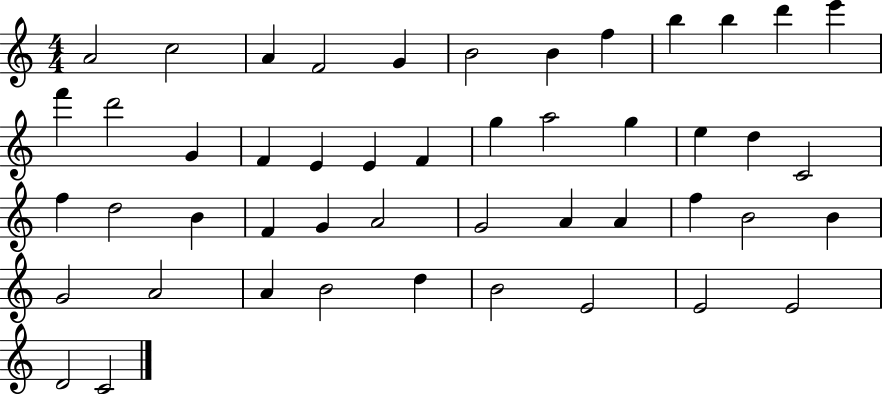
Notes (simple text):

A4/h C5/h A4/q F4/h G4/q B4/h B4/q F5/q B5/q B5/q D6/q E6/q F6/q D6/h G4/q F4/q E4/q E4/q F4/q G5/q A5/h G5/q E5/q D5/q C4/h F5/q D5/h B4/q F4/q G4/q A4/h G4/h A4/q A4/q F5/q B4/h B4/q G4/h A4/h A4/q B4/h D5/q B4/h E4/h E4/h E4/h D4/h C4/h